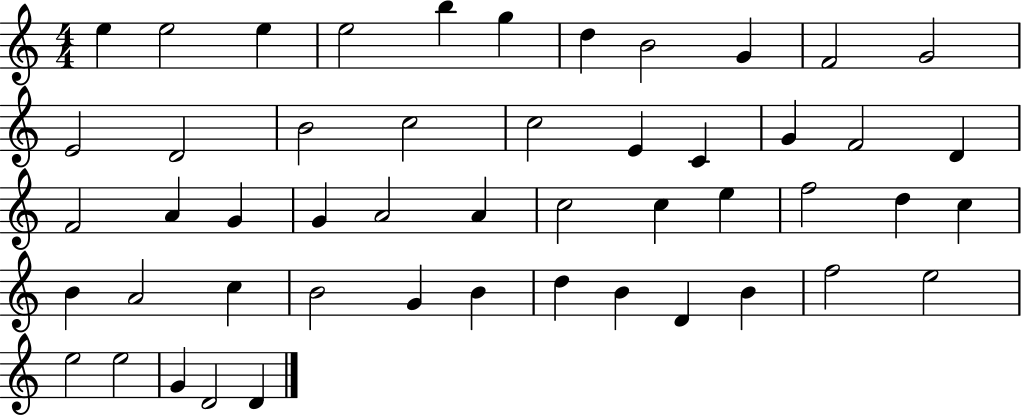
E5/q E5/h E5/q E5/h B5/q G5/q D5/q B4/h G4/q F4/h G4/h E4/h D4/h B4/h C5/h C5/h E4/q C4/q G4/q F4/h D4/q F4/h A4/q G4/q G4/q A4/h A4/q C5/h C5/q E5/q F5/h D5/q C5/q B4/q A4/h C5/q B4/h G4/q B4/q D5/q B4/q D4/q B4/q F5/h E5/h E5/h E5/h G4/q D4/h D4/q